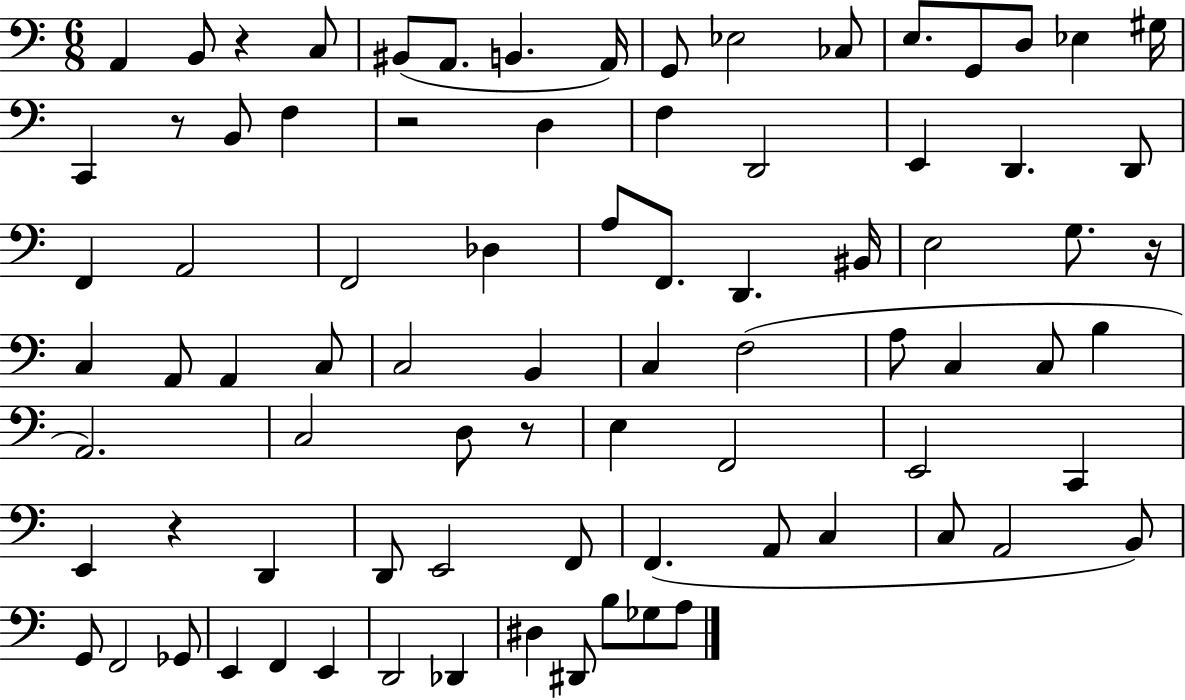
{
  \clef bass
  \numericTimeSignature
  \time 6/8
  \key c \major
  a,4 b,8 r4 c8 | bis,8( a,8. b,4. a,16) | g,8 ees2 ces8 | e8. g,8 d8 ees4 gis16 | \break c,4 r8 b,8 f4 | r2 d4 | f4 d,2 | e,4 d,4. d,8 | \break f,4 a,2 | f,2 des4 | a8 f,8. d,4. bis,16 | e2 g8. r16 | \break c4 a,8 a,4 c8 | c2 b,4 | c4 f2( | a8 c4 c8 b4 | \break a,2.) | c2 d8 r8 | e4 f,2 | e,2 c,4 | \break e,4 r4 d,4 | d,8 e,2 f,8 | f,4.( a,8 c4 | c8 a,2 b,8) | \break g,8 f,2 ges,8 | e,4 f,4 e,4 | d,2 des,4 | dis4 dis,8 b8 ges8 a8 | \break \bar "|."
}